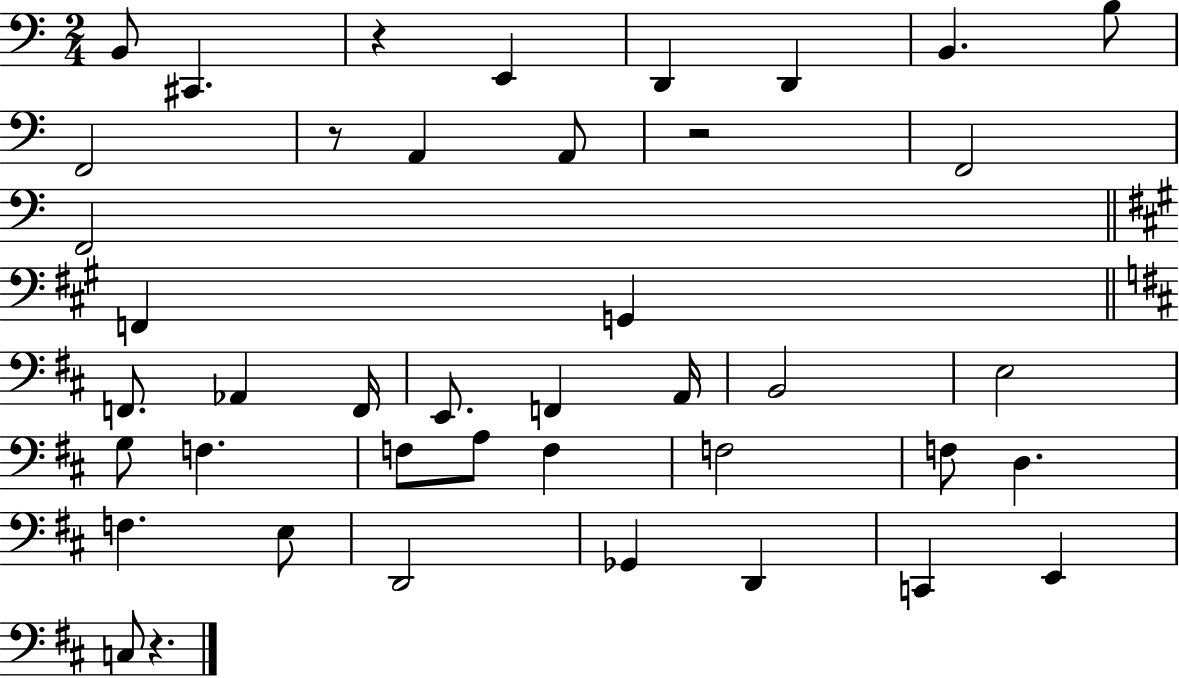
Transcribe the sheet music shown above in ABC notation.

X:1
T:
M:2/4
L:1/8
K:C clef=bass
B,, ^C,,3 | z2 E,,2 | D,,2 D,,2 | B,,3 B, |
F,,4 | z A,,2 A,, | z4 | F,,4 |
F,,4 ||
K:A clef=bass
=F,,2 =G,,2 ||
K:D clef=bass
=F,,3/2 _A,,2 =F,,/2 | E,,3/2 =F,,2 A,,/2 | B,,4 | E,4 |
G, =F,3 | =F, A, =F,2 | =F,4 | =F, D,3 |
=F,3 E, | D,,4 | _G,,2 D,,2 | =C,,2 E,,2 |
=C, z3 |]